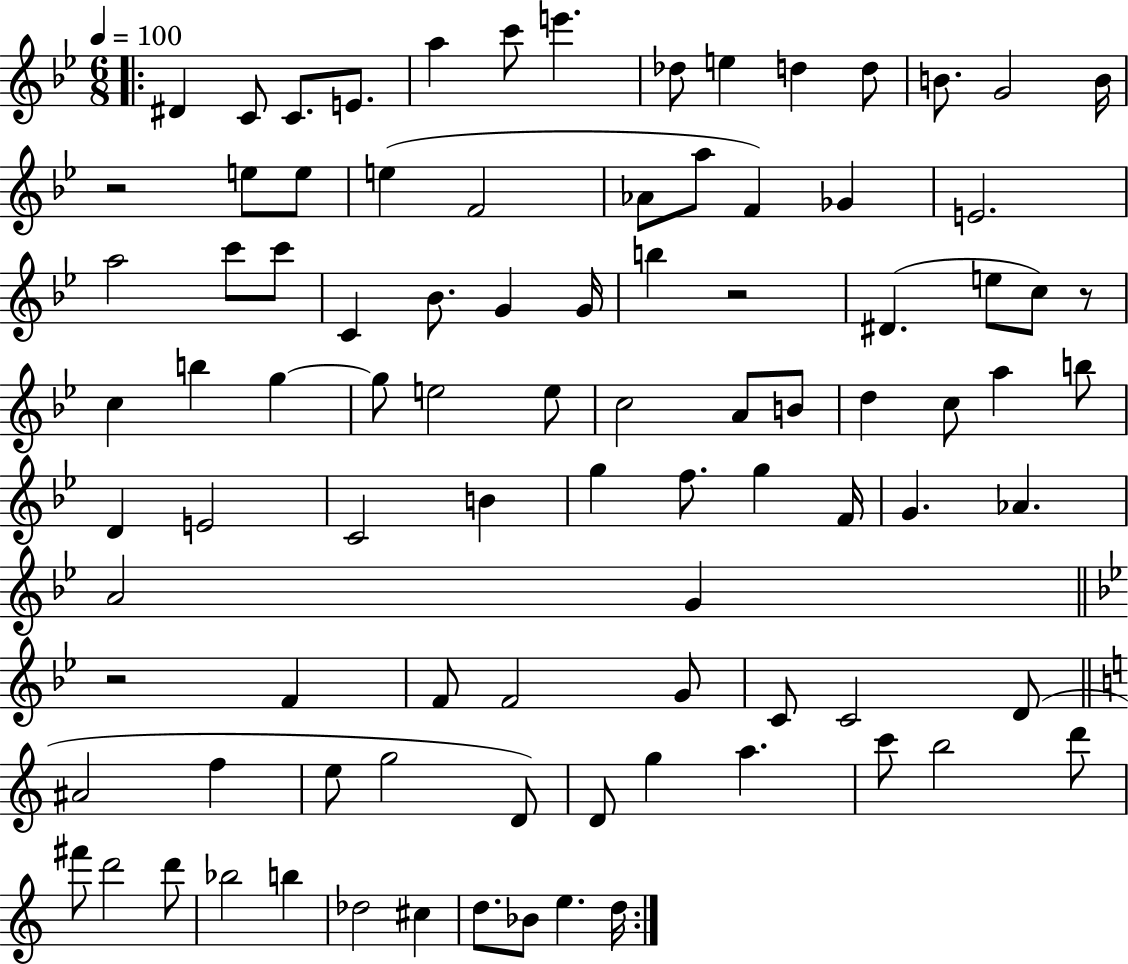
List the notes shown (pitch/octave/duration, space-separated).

D#4/q C4/e C4/e. E4/e. A5/q C6/e E6/q. Db5/e E5/q D5/q D5/e B4/e. G4/h B4/s R/h E5/e E5/e E5/q F4/h Ab4/e A5/e F4/q Gb4/q E4/h. A5/h C6/e C6/e C4/q Bb4/e. G4/q G4/s B5/q R/h D#4/q. E5/e C5/e R/e C5/q B5/q G5/q G5/e E5/h E5/e C5/h A4/e B4/e D5/q C5/e A5/q B5/e D4/q E4/h C4/h B4/q G5/q F5/e. G5/q F4/s G4/q. Ab4/q. A4/h G4/q R/h F4/q F4/e F4/h G4/e C4/e C4/h D4/e A#4/h F5/q E5/e G5/h D4/e D4/e G5/q A5/q. C6/e B5/h D6/e F#6/e D6/h D6/e Bb5/h B5/q Db5/h C#5/q D5/e. Bb4/e E5/q. D5/s